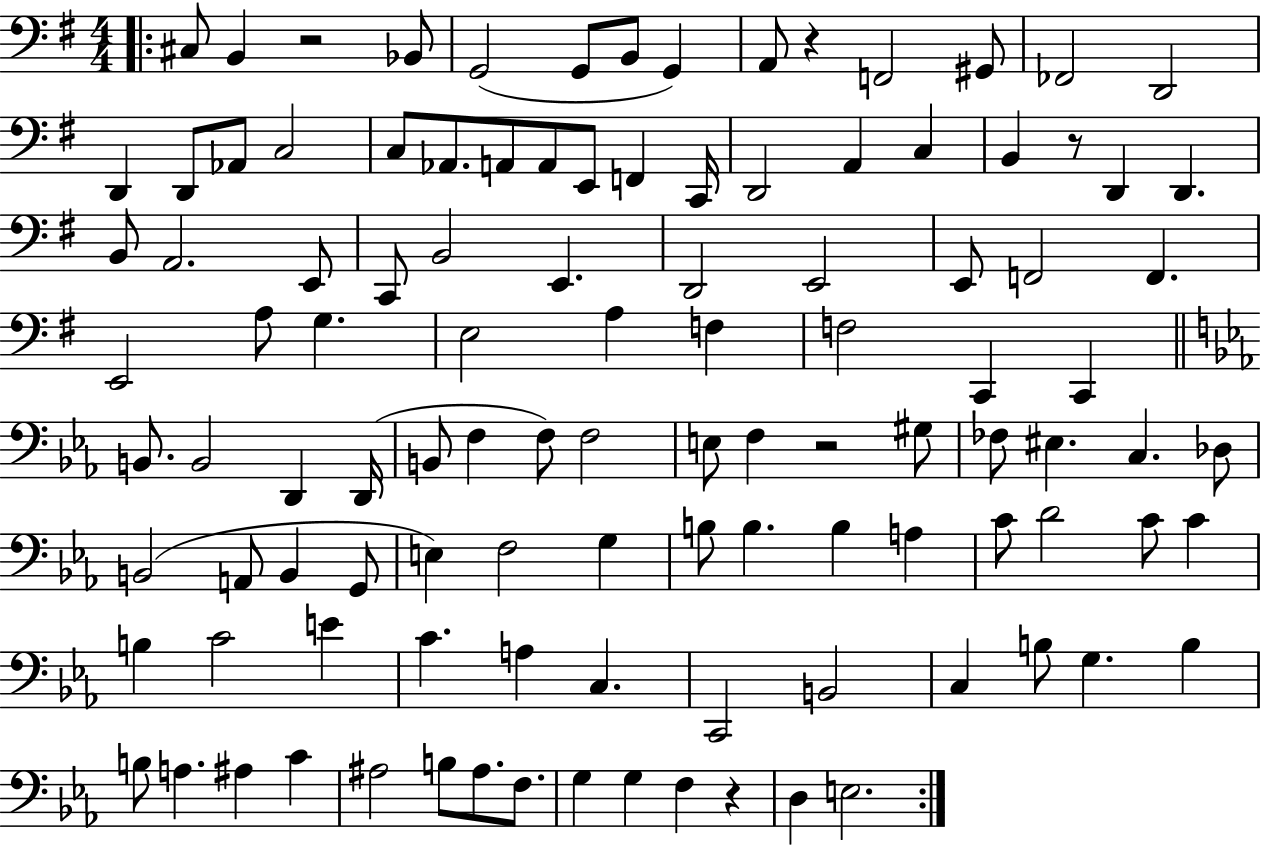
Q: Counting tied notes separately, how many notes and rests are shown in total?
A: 109